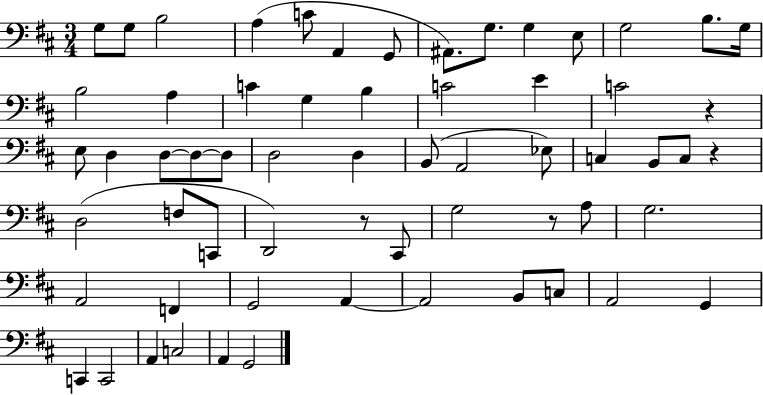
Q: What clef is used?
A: bass